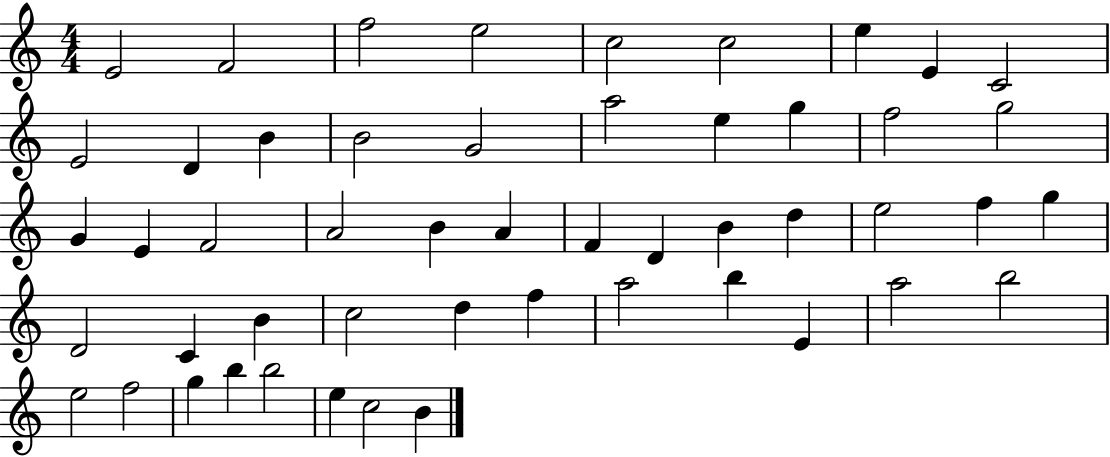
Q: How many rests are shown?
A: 0